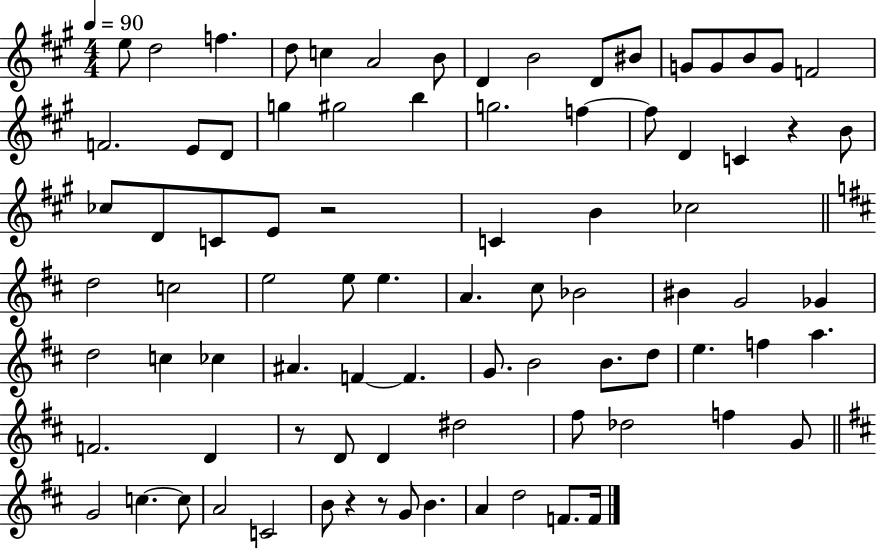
E5/e D5/h F5/q. D5/e C5/q A4/h B4/e D4/q B4/h D4/e B#4/e G4/e G4/e B4/e G4/e F4/h F4/h. E4/e D4/e G5/q G#5/h B5/q G5/h. F5/q F5/e D4/q C4/q R/q B4/e Cb5/e D4/e C4/e E4/e R/h C4/q B4/q Cb5/h D5/h C5/h E5/h E5/e E5/q. A4/q. C#5/e Bb4/h B#4/q G4/h Gb4/q D5/h C5/q Cb5/q A#4/q. F4/q F4/q. G4/e. B4/h B4/e. D5/e E5/q. F5/q A5/q. F4/h. D4/q R/e D4/e D4/q D#5/h F#5/e Db5/h F5/q G4/e G4/h C5/q. C5/e A4/h C4/h B4/e R/q R/e G4/e B4/q. A4/q D5/h F4/e. F4/s